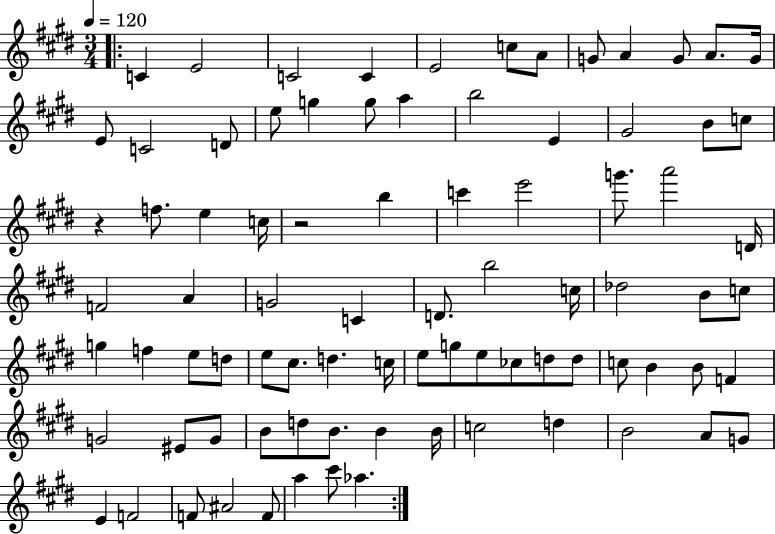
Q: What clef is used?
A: treble